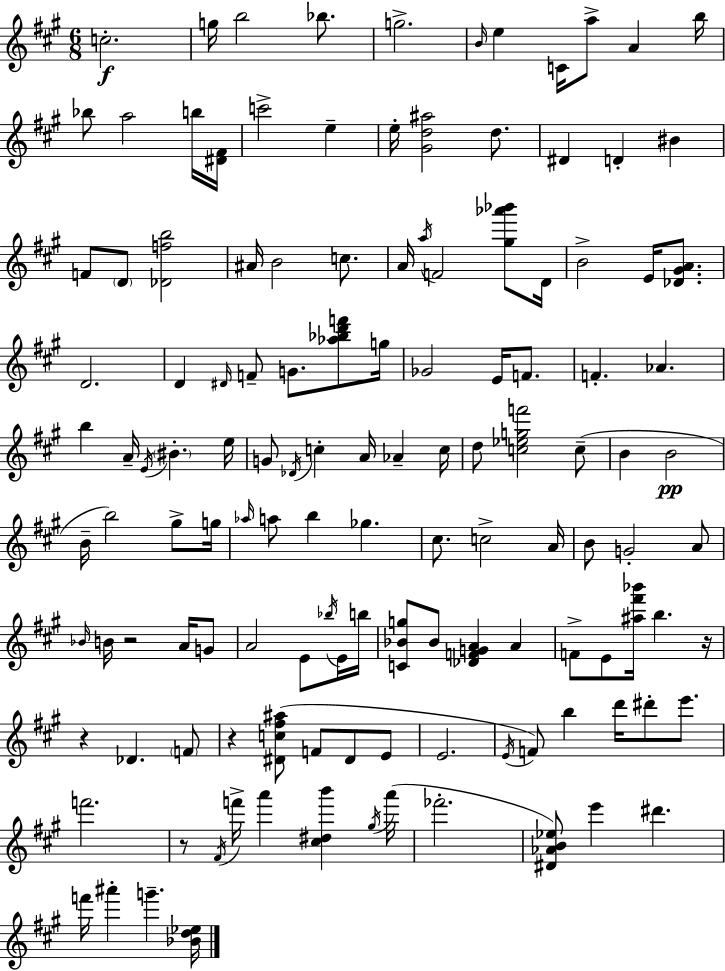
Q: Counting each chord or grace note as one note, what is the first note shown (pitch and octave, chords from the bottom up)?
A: C5